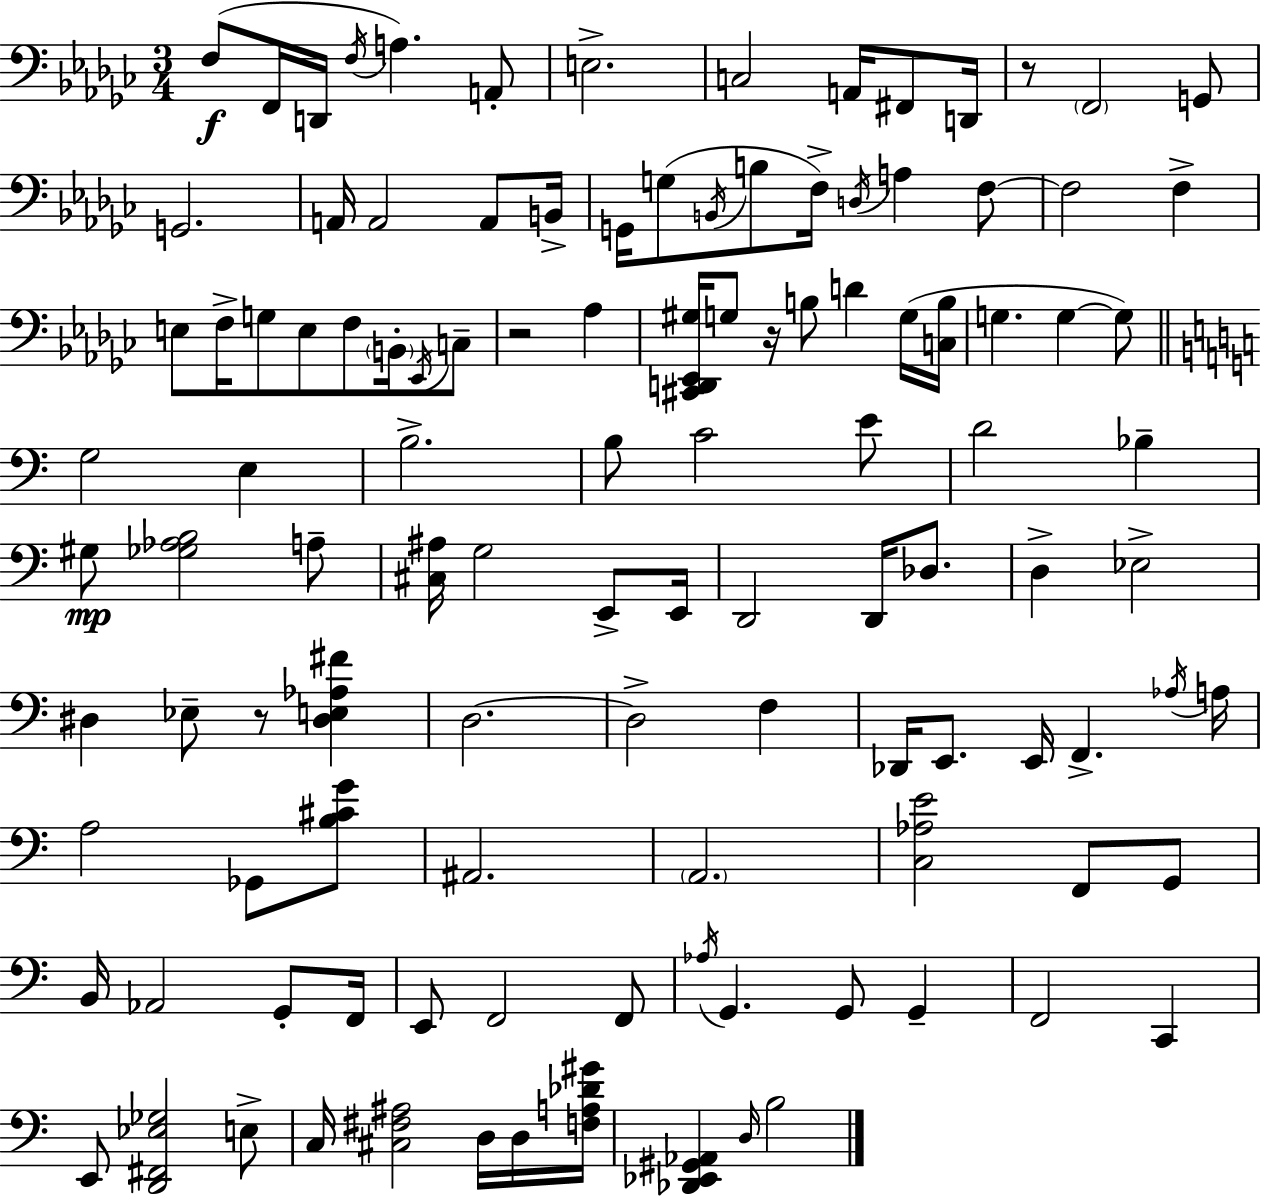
X:1
T:
M:3/4
L:1/8
K:Ebm clef=bass
(!f!F, F,,/2 =D,,/2 {/F,/2} =A,3) .=A,, | !accent!=E,6 | =C,4 =A,,/2 ^F,, =D,,/2 | z F,,4 =G,, |
=G,,6 | =A,,/2 =A,,4 =A,, !accent!=B,,/2 | =G,,/2 (=G, {/=B,,/2} =B, !accent!F,/2) {/=D,/2} =A,2 F,- | F,4 !accent!F,2 |
=E, !accent!F,/2 =G, =E, F, .=B,,/2 {/_E,,/2} !tenuto!=C, | z4 A,2 | [^C,,=D,,E,,^G,]/2 =G, z/2 =B, =D2 (=G,/2 [=C,=B,]/2 | =G,3 =G,2- =G,) ||
K:C clef=bass
G,4 E,2 | !accent!B,6 | B, C4 E | D4 !tenuto!_B,2 |
!mp!^G, [_G,_A,B,]4 !tenuto!=A, | [^C,^A,]/2 G,4 !accent!E,, E,,/2 | D,,4 D,,/2 _D,3/2 | !accent!D,2 !accent!_E,4 |
^D,2 !tenuto!_E, z [^D,=E,_A,^F]2 | D,6- | !accent!D,4 F,2 | _D,,/2 E,,3/2 E,,/2 !accent!F,,3 {/_A,/2} =A,/2 |
A,4 _G,, [B,^C=G] | ^A,,6 | A,,6 | [C,_A,E]4 F,, G,, |
B,,/2 _A,,4 .G,, F,,/2 | E,, F,,4 F,, | {/_A,/2} G,,3 G,, !tenuto!G,,2 | F,,4 C,,2 |
E,, [D,,^F,,_E,_G,]4 !accent!=E, | C,/2 [^C,^F,^A,]4 D,/2 D,/2 [=F,=A,_D^G]/2 | [_D,,_E,,^G,,_A,,]2 {=D,/2} B,4 |]